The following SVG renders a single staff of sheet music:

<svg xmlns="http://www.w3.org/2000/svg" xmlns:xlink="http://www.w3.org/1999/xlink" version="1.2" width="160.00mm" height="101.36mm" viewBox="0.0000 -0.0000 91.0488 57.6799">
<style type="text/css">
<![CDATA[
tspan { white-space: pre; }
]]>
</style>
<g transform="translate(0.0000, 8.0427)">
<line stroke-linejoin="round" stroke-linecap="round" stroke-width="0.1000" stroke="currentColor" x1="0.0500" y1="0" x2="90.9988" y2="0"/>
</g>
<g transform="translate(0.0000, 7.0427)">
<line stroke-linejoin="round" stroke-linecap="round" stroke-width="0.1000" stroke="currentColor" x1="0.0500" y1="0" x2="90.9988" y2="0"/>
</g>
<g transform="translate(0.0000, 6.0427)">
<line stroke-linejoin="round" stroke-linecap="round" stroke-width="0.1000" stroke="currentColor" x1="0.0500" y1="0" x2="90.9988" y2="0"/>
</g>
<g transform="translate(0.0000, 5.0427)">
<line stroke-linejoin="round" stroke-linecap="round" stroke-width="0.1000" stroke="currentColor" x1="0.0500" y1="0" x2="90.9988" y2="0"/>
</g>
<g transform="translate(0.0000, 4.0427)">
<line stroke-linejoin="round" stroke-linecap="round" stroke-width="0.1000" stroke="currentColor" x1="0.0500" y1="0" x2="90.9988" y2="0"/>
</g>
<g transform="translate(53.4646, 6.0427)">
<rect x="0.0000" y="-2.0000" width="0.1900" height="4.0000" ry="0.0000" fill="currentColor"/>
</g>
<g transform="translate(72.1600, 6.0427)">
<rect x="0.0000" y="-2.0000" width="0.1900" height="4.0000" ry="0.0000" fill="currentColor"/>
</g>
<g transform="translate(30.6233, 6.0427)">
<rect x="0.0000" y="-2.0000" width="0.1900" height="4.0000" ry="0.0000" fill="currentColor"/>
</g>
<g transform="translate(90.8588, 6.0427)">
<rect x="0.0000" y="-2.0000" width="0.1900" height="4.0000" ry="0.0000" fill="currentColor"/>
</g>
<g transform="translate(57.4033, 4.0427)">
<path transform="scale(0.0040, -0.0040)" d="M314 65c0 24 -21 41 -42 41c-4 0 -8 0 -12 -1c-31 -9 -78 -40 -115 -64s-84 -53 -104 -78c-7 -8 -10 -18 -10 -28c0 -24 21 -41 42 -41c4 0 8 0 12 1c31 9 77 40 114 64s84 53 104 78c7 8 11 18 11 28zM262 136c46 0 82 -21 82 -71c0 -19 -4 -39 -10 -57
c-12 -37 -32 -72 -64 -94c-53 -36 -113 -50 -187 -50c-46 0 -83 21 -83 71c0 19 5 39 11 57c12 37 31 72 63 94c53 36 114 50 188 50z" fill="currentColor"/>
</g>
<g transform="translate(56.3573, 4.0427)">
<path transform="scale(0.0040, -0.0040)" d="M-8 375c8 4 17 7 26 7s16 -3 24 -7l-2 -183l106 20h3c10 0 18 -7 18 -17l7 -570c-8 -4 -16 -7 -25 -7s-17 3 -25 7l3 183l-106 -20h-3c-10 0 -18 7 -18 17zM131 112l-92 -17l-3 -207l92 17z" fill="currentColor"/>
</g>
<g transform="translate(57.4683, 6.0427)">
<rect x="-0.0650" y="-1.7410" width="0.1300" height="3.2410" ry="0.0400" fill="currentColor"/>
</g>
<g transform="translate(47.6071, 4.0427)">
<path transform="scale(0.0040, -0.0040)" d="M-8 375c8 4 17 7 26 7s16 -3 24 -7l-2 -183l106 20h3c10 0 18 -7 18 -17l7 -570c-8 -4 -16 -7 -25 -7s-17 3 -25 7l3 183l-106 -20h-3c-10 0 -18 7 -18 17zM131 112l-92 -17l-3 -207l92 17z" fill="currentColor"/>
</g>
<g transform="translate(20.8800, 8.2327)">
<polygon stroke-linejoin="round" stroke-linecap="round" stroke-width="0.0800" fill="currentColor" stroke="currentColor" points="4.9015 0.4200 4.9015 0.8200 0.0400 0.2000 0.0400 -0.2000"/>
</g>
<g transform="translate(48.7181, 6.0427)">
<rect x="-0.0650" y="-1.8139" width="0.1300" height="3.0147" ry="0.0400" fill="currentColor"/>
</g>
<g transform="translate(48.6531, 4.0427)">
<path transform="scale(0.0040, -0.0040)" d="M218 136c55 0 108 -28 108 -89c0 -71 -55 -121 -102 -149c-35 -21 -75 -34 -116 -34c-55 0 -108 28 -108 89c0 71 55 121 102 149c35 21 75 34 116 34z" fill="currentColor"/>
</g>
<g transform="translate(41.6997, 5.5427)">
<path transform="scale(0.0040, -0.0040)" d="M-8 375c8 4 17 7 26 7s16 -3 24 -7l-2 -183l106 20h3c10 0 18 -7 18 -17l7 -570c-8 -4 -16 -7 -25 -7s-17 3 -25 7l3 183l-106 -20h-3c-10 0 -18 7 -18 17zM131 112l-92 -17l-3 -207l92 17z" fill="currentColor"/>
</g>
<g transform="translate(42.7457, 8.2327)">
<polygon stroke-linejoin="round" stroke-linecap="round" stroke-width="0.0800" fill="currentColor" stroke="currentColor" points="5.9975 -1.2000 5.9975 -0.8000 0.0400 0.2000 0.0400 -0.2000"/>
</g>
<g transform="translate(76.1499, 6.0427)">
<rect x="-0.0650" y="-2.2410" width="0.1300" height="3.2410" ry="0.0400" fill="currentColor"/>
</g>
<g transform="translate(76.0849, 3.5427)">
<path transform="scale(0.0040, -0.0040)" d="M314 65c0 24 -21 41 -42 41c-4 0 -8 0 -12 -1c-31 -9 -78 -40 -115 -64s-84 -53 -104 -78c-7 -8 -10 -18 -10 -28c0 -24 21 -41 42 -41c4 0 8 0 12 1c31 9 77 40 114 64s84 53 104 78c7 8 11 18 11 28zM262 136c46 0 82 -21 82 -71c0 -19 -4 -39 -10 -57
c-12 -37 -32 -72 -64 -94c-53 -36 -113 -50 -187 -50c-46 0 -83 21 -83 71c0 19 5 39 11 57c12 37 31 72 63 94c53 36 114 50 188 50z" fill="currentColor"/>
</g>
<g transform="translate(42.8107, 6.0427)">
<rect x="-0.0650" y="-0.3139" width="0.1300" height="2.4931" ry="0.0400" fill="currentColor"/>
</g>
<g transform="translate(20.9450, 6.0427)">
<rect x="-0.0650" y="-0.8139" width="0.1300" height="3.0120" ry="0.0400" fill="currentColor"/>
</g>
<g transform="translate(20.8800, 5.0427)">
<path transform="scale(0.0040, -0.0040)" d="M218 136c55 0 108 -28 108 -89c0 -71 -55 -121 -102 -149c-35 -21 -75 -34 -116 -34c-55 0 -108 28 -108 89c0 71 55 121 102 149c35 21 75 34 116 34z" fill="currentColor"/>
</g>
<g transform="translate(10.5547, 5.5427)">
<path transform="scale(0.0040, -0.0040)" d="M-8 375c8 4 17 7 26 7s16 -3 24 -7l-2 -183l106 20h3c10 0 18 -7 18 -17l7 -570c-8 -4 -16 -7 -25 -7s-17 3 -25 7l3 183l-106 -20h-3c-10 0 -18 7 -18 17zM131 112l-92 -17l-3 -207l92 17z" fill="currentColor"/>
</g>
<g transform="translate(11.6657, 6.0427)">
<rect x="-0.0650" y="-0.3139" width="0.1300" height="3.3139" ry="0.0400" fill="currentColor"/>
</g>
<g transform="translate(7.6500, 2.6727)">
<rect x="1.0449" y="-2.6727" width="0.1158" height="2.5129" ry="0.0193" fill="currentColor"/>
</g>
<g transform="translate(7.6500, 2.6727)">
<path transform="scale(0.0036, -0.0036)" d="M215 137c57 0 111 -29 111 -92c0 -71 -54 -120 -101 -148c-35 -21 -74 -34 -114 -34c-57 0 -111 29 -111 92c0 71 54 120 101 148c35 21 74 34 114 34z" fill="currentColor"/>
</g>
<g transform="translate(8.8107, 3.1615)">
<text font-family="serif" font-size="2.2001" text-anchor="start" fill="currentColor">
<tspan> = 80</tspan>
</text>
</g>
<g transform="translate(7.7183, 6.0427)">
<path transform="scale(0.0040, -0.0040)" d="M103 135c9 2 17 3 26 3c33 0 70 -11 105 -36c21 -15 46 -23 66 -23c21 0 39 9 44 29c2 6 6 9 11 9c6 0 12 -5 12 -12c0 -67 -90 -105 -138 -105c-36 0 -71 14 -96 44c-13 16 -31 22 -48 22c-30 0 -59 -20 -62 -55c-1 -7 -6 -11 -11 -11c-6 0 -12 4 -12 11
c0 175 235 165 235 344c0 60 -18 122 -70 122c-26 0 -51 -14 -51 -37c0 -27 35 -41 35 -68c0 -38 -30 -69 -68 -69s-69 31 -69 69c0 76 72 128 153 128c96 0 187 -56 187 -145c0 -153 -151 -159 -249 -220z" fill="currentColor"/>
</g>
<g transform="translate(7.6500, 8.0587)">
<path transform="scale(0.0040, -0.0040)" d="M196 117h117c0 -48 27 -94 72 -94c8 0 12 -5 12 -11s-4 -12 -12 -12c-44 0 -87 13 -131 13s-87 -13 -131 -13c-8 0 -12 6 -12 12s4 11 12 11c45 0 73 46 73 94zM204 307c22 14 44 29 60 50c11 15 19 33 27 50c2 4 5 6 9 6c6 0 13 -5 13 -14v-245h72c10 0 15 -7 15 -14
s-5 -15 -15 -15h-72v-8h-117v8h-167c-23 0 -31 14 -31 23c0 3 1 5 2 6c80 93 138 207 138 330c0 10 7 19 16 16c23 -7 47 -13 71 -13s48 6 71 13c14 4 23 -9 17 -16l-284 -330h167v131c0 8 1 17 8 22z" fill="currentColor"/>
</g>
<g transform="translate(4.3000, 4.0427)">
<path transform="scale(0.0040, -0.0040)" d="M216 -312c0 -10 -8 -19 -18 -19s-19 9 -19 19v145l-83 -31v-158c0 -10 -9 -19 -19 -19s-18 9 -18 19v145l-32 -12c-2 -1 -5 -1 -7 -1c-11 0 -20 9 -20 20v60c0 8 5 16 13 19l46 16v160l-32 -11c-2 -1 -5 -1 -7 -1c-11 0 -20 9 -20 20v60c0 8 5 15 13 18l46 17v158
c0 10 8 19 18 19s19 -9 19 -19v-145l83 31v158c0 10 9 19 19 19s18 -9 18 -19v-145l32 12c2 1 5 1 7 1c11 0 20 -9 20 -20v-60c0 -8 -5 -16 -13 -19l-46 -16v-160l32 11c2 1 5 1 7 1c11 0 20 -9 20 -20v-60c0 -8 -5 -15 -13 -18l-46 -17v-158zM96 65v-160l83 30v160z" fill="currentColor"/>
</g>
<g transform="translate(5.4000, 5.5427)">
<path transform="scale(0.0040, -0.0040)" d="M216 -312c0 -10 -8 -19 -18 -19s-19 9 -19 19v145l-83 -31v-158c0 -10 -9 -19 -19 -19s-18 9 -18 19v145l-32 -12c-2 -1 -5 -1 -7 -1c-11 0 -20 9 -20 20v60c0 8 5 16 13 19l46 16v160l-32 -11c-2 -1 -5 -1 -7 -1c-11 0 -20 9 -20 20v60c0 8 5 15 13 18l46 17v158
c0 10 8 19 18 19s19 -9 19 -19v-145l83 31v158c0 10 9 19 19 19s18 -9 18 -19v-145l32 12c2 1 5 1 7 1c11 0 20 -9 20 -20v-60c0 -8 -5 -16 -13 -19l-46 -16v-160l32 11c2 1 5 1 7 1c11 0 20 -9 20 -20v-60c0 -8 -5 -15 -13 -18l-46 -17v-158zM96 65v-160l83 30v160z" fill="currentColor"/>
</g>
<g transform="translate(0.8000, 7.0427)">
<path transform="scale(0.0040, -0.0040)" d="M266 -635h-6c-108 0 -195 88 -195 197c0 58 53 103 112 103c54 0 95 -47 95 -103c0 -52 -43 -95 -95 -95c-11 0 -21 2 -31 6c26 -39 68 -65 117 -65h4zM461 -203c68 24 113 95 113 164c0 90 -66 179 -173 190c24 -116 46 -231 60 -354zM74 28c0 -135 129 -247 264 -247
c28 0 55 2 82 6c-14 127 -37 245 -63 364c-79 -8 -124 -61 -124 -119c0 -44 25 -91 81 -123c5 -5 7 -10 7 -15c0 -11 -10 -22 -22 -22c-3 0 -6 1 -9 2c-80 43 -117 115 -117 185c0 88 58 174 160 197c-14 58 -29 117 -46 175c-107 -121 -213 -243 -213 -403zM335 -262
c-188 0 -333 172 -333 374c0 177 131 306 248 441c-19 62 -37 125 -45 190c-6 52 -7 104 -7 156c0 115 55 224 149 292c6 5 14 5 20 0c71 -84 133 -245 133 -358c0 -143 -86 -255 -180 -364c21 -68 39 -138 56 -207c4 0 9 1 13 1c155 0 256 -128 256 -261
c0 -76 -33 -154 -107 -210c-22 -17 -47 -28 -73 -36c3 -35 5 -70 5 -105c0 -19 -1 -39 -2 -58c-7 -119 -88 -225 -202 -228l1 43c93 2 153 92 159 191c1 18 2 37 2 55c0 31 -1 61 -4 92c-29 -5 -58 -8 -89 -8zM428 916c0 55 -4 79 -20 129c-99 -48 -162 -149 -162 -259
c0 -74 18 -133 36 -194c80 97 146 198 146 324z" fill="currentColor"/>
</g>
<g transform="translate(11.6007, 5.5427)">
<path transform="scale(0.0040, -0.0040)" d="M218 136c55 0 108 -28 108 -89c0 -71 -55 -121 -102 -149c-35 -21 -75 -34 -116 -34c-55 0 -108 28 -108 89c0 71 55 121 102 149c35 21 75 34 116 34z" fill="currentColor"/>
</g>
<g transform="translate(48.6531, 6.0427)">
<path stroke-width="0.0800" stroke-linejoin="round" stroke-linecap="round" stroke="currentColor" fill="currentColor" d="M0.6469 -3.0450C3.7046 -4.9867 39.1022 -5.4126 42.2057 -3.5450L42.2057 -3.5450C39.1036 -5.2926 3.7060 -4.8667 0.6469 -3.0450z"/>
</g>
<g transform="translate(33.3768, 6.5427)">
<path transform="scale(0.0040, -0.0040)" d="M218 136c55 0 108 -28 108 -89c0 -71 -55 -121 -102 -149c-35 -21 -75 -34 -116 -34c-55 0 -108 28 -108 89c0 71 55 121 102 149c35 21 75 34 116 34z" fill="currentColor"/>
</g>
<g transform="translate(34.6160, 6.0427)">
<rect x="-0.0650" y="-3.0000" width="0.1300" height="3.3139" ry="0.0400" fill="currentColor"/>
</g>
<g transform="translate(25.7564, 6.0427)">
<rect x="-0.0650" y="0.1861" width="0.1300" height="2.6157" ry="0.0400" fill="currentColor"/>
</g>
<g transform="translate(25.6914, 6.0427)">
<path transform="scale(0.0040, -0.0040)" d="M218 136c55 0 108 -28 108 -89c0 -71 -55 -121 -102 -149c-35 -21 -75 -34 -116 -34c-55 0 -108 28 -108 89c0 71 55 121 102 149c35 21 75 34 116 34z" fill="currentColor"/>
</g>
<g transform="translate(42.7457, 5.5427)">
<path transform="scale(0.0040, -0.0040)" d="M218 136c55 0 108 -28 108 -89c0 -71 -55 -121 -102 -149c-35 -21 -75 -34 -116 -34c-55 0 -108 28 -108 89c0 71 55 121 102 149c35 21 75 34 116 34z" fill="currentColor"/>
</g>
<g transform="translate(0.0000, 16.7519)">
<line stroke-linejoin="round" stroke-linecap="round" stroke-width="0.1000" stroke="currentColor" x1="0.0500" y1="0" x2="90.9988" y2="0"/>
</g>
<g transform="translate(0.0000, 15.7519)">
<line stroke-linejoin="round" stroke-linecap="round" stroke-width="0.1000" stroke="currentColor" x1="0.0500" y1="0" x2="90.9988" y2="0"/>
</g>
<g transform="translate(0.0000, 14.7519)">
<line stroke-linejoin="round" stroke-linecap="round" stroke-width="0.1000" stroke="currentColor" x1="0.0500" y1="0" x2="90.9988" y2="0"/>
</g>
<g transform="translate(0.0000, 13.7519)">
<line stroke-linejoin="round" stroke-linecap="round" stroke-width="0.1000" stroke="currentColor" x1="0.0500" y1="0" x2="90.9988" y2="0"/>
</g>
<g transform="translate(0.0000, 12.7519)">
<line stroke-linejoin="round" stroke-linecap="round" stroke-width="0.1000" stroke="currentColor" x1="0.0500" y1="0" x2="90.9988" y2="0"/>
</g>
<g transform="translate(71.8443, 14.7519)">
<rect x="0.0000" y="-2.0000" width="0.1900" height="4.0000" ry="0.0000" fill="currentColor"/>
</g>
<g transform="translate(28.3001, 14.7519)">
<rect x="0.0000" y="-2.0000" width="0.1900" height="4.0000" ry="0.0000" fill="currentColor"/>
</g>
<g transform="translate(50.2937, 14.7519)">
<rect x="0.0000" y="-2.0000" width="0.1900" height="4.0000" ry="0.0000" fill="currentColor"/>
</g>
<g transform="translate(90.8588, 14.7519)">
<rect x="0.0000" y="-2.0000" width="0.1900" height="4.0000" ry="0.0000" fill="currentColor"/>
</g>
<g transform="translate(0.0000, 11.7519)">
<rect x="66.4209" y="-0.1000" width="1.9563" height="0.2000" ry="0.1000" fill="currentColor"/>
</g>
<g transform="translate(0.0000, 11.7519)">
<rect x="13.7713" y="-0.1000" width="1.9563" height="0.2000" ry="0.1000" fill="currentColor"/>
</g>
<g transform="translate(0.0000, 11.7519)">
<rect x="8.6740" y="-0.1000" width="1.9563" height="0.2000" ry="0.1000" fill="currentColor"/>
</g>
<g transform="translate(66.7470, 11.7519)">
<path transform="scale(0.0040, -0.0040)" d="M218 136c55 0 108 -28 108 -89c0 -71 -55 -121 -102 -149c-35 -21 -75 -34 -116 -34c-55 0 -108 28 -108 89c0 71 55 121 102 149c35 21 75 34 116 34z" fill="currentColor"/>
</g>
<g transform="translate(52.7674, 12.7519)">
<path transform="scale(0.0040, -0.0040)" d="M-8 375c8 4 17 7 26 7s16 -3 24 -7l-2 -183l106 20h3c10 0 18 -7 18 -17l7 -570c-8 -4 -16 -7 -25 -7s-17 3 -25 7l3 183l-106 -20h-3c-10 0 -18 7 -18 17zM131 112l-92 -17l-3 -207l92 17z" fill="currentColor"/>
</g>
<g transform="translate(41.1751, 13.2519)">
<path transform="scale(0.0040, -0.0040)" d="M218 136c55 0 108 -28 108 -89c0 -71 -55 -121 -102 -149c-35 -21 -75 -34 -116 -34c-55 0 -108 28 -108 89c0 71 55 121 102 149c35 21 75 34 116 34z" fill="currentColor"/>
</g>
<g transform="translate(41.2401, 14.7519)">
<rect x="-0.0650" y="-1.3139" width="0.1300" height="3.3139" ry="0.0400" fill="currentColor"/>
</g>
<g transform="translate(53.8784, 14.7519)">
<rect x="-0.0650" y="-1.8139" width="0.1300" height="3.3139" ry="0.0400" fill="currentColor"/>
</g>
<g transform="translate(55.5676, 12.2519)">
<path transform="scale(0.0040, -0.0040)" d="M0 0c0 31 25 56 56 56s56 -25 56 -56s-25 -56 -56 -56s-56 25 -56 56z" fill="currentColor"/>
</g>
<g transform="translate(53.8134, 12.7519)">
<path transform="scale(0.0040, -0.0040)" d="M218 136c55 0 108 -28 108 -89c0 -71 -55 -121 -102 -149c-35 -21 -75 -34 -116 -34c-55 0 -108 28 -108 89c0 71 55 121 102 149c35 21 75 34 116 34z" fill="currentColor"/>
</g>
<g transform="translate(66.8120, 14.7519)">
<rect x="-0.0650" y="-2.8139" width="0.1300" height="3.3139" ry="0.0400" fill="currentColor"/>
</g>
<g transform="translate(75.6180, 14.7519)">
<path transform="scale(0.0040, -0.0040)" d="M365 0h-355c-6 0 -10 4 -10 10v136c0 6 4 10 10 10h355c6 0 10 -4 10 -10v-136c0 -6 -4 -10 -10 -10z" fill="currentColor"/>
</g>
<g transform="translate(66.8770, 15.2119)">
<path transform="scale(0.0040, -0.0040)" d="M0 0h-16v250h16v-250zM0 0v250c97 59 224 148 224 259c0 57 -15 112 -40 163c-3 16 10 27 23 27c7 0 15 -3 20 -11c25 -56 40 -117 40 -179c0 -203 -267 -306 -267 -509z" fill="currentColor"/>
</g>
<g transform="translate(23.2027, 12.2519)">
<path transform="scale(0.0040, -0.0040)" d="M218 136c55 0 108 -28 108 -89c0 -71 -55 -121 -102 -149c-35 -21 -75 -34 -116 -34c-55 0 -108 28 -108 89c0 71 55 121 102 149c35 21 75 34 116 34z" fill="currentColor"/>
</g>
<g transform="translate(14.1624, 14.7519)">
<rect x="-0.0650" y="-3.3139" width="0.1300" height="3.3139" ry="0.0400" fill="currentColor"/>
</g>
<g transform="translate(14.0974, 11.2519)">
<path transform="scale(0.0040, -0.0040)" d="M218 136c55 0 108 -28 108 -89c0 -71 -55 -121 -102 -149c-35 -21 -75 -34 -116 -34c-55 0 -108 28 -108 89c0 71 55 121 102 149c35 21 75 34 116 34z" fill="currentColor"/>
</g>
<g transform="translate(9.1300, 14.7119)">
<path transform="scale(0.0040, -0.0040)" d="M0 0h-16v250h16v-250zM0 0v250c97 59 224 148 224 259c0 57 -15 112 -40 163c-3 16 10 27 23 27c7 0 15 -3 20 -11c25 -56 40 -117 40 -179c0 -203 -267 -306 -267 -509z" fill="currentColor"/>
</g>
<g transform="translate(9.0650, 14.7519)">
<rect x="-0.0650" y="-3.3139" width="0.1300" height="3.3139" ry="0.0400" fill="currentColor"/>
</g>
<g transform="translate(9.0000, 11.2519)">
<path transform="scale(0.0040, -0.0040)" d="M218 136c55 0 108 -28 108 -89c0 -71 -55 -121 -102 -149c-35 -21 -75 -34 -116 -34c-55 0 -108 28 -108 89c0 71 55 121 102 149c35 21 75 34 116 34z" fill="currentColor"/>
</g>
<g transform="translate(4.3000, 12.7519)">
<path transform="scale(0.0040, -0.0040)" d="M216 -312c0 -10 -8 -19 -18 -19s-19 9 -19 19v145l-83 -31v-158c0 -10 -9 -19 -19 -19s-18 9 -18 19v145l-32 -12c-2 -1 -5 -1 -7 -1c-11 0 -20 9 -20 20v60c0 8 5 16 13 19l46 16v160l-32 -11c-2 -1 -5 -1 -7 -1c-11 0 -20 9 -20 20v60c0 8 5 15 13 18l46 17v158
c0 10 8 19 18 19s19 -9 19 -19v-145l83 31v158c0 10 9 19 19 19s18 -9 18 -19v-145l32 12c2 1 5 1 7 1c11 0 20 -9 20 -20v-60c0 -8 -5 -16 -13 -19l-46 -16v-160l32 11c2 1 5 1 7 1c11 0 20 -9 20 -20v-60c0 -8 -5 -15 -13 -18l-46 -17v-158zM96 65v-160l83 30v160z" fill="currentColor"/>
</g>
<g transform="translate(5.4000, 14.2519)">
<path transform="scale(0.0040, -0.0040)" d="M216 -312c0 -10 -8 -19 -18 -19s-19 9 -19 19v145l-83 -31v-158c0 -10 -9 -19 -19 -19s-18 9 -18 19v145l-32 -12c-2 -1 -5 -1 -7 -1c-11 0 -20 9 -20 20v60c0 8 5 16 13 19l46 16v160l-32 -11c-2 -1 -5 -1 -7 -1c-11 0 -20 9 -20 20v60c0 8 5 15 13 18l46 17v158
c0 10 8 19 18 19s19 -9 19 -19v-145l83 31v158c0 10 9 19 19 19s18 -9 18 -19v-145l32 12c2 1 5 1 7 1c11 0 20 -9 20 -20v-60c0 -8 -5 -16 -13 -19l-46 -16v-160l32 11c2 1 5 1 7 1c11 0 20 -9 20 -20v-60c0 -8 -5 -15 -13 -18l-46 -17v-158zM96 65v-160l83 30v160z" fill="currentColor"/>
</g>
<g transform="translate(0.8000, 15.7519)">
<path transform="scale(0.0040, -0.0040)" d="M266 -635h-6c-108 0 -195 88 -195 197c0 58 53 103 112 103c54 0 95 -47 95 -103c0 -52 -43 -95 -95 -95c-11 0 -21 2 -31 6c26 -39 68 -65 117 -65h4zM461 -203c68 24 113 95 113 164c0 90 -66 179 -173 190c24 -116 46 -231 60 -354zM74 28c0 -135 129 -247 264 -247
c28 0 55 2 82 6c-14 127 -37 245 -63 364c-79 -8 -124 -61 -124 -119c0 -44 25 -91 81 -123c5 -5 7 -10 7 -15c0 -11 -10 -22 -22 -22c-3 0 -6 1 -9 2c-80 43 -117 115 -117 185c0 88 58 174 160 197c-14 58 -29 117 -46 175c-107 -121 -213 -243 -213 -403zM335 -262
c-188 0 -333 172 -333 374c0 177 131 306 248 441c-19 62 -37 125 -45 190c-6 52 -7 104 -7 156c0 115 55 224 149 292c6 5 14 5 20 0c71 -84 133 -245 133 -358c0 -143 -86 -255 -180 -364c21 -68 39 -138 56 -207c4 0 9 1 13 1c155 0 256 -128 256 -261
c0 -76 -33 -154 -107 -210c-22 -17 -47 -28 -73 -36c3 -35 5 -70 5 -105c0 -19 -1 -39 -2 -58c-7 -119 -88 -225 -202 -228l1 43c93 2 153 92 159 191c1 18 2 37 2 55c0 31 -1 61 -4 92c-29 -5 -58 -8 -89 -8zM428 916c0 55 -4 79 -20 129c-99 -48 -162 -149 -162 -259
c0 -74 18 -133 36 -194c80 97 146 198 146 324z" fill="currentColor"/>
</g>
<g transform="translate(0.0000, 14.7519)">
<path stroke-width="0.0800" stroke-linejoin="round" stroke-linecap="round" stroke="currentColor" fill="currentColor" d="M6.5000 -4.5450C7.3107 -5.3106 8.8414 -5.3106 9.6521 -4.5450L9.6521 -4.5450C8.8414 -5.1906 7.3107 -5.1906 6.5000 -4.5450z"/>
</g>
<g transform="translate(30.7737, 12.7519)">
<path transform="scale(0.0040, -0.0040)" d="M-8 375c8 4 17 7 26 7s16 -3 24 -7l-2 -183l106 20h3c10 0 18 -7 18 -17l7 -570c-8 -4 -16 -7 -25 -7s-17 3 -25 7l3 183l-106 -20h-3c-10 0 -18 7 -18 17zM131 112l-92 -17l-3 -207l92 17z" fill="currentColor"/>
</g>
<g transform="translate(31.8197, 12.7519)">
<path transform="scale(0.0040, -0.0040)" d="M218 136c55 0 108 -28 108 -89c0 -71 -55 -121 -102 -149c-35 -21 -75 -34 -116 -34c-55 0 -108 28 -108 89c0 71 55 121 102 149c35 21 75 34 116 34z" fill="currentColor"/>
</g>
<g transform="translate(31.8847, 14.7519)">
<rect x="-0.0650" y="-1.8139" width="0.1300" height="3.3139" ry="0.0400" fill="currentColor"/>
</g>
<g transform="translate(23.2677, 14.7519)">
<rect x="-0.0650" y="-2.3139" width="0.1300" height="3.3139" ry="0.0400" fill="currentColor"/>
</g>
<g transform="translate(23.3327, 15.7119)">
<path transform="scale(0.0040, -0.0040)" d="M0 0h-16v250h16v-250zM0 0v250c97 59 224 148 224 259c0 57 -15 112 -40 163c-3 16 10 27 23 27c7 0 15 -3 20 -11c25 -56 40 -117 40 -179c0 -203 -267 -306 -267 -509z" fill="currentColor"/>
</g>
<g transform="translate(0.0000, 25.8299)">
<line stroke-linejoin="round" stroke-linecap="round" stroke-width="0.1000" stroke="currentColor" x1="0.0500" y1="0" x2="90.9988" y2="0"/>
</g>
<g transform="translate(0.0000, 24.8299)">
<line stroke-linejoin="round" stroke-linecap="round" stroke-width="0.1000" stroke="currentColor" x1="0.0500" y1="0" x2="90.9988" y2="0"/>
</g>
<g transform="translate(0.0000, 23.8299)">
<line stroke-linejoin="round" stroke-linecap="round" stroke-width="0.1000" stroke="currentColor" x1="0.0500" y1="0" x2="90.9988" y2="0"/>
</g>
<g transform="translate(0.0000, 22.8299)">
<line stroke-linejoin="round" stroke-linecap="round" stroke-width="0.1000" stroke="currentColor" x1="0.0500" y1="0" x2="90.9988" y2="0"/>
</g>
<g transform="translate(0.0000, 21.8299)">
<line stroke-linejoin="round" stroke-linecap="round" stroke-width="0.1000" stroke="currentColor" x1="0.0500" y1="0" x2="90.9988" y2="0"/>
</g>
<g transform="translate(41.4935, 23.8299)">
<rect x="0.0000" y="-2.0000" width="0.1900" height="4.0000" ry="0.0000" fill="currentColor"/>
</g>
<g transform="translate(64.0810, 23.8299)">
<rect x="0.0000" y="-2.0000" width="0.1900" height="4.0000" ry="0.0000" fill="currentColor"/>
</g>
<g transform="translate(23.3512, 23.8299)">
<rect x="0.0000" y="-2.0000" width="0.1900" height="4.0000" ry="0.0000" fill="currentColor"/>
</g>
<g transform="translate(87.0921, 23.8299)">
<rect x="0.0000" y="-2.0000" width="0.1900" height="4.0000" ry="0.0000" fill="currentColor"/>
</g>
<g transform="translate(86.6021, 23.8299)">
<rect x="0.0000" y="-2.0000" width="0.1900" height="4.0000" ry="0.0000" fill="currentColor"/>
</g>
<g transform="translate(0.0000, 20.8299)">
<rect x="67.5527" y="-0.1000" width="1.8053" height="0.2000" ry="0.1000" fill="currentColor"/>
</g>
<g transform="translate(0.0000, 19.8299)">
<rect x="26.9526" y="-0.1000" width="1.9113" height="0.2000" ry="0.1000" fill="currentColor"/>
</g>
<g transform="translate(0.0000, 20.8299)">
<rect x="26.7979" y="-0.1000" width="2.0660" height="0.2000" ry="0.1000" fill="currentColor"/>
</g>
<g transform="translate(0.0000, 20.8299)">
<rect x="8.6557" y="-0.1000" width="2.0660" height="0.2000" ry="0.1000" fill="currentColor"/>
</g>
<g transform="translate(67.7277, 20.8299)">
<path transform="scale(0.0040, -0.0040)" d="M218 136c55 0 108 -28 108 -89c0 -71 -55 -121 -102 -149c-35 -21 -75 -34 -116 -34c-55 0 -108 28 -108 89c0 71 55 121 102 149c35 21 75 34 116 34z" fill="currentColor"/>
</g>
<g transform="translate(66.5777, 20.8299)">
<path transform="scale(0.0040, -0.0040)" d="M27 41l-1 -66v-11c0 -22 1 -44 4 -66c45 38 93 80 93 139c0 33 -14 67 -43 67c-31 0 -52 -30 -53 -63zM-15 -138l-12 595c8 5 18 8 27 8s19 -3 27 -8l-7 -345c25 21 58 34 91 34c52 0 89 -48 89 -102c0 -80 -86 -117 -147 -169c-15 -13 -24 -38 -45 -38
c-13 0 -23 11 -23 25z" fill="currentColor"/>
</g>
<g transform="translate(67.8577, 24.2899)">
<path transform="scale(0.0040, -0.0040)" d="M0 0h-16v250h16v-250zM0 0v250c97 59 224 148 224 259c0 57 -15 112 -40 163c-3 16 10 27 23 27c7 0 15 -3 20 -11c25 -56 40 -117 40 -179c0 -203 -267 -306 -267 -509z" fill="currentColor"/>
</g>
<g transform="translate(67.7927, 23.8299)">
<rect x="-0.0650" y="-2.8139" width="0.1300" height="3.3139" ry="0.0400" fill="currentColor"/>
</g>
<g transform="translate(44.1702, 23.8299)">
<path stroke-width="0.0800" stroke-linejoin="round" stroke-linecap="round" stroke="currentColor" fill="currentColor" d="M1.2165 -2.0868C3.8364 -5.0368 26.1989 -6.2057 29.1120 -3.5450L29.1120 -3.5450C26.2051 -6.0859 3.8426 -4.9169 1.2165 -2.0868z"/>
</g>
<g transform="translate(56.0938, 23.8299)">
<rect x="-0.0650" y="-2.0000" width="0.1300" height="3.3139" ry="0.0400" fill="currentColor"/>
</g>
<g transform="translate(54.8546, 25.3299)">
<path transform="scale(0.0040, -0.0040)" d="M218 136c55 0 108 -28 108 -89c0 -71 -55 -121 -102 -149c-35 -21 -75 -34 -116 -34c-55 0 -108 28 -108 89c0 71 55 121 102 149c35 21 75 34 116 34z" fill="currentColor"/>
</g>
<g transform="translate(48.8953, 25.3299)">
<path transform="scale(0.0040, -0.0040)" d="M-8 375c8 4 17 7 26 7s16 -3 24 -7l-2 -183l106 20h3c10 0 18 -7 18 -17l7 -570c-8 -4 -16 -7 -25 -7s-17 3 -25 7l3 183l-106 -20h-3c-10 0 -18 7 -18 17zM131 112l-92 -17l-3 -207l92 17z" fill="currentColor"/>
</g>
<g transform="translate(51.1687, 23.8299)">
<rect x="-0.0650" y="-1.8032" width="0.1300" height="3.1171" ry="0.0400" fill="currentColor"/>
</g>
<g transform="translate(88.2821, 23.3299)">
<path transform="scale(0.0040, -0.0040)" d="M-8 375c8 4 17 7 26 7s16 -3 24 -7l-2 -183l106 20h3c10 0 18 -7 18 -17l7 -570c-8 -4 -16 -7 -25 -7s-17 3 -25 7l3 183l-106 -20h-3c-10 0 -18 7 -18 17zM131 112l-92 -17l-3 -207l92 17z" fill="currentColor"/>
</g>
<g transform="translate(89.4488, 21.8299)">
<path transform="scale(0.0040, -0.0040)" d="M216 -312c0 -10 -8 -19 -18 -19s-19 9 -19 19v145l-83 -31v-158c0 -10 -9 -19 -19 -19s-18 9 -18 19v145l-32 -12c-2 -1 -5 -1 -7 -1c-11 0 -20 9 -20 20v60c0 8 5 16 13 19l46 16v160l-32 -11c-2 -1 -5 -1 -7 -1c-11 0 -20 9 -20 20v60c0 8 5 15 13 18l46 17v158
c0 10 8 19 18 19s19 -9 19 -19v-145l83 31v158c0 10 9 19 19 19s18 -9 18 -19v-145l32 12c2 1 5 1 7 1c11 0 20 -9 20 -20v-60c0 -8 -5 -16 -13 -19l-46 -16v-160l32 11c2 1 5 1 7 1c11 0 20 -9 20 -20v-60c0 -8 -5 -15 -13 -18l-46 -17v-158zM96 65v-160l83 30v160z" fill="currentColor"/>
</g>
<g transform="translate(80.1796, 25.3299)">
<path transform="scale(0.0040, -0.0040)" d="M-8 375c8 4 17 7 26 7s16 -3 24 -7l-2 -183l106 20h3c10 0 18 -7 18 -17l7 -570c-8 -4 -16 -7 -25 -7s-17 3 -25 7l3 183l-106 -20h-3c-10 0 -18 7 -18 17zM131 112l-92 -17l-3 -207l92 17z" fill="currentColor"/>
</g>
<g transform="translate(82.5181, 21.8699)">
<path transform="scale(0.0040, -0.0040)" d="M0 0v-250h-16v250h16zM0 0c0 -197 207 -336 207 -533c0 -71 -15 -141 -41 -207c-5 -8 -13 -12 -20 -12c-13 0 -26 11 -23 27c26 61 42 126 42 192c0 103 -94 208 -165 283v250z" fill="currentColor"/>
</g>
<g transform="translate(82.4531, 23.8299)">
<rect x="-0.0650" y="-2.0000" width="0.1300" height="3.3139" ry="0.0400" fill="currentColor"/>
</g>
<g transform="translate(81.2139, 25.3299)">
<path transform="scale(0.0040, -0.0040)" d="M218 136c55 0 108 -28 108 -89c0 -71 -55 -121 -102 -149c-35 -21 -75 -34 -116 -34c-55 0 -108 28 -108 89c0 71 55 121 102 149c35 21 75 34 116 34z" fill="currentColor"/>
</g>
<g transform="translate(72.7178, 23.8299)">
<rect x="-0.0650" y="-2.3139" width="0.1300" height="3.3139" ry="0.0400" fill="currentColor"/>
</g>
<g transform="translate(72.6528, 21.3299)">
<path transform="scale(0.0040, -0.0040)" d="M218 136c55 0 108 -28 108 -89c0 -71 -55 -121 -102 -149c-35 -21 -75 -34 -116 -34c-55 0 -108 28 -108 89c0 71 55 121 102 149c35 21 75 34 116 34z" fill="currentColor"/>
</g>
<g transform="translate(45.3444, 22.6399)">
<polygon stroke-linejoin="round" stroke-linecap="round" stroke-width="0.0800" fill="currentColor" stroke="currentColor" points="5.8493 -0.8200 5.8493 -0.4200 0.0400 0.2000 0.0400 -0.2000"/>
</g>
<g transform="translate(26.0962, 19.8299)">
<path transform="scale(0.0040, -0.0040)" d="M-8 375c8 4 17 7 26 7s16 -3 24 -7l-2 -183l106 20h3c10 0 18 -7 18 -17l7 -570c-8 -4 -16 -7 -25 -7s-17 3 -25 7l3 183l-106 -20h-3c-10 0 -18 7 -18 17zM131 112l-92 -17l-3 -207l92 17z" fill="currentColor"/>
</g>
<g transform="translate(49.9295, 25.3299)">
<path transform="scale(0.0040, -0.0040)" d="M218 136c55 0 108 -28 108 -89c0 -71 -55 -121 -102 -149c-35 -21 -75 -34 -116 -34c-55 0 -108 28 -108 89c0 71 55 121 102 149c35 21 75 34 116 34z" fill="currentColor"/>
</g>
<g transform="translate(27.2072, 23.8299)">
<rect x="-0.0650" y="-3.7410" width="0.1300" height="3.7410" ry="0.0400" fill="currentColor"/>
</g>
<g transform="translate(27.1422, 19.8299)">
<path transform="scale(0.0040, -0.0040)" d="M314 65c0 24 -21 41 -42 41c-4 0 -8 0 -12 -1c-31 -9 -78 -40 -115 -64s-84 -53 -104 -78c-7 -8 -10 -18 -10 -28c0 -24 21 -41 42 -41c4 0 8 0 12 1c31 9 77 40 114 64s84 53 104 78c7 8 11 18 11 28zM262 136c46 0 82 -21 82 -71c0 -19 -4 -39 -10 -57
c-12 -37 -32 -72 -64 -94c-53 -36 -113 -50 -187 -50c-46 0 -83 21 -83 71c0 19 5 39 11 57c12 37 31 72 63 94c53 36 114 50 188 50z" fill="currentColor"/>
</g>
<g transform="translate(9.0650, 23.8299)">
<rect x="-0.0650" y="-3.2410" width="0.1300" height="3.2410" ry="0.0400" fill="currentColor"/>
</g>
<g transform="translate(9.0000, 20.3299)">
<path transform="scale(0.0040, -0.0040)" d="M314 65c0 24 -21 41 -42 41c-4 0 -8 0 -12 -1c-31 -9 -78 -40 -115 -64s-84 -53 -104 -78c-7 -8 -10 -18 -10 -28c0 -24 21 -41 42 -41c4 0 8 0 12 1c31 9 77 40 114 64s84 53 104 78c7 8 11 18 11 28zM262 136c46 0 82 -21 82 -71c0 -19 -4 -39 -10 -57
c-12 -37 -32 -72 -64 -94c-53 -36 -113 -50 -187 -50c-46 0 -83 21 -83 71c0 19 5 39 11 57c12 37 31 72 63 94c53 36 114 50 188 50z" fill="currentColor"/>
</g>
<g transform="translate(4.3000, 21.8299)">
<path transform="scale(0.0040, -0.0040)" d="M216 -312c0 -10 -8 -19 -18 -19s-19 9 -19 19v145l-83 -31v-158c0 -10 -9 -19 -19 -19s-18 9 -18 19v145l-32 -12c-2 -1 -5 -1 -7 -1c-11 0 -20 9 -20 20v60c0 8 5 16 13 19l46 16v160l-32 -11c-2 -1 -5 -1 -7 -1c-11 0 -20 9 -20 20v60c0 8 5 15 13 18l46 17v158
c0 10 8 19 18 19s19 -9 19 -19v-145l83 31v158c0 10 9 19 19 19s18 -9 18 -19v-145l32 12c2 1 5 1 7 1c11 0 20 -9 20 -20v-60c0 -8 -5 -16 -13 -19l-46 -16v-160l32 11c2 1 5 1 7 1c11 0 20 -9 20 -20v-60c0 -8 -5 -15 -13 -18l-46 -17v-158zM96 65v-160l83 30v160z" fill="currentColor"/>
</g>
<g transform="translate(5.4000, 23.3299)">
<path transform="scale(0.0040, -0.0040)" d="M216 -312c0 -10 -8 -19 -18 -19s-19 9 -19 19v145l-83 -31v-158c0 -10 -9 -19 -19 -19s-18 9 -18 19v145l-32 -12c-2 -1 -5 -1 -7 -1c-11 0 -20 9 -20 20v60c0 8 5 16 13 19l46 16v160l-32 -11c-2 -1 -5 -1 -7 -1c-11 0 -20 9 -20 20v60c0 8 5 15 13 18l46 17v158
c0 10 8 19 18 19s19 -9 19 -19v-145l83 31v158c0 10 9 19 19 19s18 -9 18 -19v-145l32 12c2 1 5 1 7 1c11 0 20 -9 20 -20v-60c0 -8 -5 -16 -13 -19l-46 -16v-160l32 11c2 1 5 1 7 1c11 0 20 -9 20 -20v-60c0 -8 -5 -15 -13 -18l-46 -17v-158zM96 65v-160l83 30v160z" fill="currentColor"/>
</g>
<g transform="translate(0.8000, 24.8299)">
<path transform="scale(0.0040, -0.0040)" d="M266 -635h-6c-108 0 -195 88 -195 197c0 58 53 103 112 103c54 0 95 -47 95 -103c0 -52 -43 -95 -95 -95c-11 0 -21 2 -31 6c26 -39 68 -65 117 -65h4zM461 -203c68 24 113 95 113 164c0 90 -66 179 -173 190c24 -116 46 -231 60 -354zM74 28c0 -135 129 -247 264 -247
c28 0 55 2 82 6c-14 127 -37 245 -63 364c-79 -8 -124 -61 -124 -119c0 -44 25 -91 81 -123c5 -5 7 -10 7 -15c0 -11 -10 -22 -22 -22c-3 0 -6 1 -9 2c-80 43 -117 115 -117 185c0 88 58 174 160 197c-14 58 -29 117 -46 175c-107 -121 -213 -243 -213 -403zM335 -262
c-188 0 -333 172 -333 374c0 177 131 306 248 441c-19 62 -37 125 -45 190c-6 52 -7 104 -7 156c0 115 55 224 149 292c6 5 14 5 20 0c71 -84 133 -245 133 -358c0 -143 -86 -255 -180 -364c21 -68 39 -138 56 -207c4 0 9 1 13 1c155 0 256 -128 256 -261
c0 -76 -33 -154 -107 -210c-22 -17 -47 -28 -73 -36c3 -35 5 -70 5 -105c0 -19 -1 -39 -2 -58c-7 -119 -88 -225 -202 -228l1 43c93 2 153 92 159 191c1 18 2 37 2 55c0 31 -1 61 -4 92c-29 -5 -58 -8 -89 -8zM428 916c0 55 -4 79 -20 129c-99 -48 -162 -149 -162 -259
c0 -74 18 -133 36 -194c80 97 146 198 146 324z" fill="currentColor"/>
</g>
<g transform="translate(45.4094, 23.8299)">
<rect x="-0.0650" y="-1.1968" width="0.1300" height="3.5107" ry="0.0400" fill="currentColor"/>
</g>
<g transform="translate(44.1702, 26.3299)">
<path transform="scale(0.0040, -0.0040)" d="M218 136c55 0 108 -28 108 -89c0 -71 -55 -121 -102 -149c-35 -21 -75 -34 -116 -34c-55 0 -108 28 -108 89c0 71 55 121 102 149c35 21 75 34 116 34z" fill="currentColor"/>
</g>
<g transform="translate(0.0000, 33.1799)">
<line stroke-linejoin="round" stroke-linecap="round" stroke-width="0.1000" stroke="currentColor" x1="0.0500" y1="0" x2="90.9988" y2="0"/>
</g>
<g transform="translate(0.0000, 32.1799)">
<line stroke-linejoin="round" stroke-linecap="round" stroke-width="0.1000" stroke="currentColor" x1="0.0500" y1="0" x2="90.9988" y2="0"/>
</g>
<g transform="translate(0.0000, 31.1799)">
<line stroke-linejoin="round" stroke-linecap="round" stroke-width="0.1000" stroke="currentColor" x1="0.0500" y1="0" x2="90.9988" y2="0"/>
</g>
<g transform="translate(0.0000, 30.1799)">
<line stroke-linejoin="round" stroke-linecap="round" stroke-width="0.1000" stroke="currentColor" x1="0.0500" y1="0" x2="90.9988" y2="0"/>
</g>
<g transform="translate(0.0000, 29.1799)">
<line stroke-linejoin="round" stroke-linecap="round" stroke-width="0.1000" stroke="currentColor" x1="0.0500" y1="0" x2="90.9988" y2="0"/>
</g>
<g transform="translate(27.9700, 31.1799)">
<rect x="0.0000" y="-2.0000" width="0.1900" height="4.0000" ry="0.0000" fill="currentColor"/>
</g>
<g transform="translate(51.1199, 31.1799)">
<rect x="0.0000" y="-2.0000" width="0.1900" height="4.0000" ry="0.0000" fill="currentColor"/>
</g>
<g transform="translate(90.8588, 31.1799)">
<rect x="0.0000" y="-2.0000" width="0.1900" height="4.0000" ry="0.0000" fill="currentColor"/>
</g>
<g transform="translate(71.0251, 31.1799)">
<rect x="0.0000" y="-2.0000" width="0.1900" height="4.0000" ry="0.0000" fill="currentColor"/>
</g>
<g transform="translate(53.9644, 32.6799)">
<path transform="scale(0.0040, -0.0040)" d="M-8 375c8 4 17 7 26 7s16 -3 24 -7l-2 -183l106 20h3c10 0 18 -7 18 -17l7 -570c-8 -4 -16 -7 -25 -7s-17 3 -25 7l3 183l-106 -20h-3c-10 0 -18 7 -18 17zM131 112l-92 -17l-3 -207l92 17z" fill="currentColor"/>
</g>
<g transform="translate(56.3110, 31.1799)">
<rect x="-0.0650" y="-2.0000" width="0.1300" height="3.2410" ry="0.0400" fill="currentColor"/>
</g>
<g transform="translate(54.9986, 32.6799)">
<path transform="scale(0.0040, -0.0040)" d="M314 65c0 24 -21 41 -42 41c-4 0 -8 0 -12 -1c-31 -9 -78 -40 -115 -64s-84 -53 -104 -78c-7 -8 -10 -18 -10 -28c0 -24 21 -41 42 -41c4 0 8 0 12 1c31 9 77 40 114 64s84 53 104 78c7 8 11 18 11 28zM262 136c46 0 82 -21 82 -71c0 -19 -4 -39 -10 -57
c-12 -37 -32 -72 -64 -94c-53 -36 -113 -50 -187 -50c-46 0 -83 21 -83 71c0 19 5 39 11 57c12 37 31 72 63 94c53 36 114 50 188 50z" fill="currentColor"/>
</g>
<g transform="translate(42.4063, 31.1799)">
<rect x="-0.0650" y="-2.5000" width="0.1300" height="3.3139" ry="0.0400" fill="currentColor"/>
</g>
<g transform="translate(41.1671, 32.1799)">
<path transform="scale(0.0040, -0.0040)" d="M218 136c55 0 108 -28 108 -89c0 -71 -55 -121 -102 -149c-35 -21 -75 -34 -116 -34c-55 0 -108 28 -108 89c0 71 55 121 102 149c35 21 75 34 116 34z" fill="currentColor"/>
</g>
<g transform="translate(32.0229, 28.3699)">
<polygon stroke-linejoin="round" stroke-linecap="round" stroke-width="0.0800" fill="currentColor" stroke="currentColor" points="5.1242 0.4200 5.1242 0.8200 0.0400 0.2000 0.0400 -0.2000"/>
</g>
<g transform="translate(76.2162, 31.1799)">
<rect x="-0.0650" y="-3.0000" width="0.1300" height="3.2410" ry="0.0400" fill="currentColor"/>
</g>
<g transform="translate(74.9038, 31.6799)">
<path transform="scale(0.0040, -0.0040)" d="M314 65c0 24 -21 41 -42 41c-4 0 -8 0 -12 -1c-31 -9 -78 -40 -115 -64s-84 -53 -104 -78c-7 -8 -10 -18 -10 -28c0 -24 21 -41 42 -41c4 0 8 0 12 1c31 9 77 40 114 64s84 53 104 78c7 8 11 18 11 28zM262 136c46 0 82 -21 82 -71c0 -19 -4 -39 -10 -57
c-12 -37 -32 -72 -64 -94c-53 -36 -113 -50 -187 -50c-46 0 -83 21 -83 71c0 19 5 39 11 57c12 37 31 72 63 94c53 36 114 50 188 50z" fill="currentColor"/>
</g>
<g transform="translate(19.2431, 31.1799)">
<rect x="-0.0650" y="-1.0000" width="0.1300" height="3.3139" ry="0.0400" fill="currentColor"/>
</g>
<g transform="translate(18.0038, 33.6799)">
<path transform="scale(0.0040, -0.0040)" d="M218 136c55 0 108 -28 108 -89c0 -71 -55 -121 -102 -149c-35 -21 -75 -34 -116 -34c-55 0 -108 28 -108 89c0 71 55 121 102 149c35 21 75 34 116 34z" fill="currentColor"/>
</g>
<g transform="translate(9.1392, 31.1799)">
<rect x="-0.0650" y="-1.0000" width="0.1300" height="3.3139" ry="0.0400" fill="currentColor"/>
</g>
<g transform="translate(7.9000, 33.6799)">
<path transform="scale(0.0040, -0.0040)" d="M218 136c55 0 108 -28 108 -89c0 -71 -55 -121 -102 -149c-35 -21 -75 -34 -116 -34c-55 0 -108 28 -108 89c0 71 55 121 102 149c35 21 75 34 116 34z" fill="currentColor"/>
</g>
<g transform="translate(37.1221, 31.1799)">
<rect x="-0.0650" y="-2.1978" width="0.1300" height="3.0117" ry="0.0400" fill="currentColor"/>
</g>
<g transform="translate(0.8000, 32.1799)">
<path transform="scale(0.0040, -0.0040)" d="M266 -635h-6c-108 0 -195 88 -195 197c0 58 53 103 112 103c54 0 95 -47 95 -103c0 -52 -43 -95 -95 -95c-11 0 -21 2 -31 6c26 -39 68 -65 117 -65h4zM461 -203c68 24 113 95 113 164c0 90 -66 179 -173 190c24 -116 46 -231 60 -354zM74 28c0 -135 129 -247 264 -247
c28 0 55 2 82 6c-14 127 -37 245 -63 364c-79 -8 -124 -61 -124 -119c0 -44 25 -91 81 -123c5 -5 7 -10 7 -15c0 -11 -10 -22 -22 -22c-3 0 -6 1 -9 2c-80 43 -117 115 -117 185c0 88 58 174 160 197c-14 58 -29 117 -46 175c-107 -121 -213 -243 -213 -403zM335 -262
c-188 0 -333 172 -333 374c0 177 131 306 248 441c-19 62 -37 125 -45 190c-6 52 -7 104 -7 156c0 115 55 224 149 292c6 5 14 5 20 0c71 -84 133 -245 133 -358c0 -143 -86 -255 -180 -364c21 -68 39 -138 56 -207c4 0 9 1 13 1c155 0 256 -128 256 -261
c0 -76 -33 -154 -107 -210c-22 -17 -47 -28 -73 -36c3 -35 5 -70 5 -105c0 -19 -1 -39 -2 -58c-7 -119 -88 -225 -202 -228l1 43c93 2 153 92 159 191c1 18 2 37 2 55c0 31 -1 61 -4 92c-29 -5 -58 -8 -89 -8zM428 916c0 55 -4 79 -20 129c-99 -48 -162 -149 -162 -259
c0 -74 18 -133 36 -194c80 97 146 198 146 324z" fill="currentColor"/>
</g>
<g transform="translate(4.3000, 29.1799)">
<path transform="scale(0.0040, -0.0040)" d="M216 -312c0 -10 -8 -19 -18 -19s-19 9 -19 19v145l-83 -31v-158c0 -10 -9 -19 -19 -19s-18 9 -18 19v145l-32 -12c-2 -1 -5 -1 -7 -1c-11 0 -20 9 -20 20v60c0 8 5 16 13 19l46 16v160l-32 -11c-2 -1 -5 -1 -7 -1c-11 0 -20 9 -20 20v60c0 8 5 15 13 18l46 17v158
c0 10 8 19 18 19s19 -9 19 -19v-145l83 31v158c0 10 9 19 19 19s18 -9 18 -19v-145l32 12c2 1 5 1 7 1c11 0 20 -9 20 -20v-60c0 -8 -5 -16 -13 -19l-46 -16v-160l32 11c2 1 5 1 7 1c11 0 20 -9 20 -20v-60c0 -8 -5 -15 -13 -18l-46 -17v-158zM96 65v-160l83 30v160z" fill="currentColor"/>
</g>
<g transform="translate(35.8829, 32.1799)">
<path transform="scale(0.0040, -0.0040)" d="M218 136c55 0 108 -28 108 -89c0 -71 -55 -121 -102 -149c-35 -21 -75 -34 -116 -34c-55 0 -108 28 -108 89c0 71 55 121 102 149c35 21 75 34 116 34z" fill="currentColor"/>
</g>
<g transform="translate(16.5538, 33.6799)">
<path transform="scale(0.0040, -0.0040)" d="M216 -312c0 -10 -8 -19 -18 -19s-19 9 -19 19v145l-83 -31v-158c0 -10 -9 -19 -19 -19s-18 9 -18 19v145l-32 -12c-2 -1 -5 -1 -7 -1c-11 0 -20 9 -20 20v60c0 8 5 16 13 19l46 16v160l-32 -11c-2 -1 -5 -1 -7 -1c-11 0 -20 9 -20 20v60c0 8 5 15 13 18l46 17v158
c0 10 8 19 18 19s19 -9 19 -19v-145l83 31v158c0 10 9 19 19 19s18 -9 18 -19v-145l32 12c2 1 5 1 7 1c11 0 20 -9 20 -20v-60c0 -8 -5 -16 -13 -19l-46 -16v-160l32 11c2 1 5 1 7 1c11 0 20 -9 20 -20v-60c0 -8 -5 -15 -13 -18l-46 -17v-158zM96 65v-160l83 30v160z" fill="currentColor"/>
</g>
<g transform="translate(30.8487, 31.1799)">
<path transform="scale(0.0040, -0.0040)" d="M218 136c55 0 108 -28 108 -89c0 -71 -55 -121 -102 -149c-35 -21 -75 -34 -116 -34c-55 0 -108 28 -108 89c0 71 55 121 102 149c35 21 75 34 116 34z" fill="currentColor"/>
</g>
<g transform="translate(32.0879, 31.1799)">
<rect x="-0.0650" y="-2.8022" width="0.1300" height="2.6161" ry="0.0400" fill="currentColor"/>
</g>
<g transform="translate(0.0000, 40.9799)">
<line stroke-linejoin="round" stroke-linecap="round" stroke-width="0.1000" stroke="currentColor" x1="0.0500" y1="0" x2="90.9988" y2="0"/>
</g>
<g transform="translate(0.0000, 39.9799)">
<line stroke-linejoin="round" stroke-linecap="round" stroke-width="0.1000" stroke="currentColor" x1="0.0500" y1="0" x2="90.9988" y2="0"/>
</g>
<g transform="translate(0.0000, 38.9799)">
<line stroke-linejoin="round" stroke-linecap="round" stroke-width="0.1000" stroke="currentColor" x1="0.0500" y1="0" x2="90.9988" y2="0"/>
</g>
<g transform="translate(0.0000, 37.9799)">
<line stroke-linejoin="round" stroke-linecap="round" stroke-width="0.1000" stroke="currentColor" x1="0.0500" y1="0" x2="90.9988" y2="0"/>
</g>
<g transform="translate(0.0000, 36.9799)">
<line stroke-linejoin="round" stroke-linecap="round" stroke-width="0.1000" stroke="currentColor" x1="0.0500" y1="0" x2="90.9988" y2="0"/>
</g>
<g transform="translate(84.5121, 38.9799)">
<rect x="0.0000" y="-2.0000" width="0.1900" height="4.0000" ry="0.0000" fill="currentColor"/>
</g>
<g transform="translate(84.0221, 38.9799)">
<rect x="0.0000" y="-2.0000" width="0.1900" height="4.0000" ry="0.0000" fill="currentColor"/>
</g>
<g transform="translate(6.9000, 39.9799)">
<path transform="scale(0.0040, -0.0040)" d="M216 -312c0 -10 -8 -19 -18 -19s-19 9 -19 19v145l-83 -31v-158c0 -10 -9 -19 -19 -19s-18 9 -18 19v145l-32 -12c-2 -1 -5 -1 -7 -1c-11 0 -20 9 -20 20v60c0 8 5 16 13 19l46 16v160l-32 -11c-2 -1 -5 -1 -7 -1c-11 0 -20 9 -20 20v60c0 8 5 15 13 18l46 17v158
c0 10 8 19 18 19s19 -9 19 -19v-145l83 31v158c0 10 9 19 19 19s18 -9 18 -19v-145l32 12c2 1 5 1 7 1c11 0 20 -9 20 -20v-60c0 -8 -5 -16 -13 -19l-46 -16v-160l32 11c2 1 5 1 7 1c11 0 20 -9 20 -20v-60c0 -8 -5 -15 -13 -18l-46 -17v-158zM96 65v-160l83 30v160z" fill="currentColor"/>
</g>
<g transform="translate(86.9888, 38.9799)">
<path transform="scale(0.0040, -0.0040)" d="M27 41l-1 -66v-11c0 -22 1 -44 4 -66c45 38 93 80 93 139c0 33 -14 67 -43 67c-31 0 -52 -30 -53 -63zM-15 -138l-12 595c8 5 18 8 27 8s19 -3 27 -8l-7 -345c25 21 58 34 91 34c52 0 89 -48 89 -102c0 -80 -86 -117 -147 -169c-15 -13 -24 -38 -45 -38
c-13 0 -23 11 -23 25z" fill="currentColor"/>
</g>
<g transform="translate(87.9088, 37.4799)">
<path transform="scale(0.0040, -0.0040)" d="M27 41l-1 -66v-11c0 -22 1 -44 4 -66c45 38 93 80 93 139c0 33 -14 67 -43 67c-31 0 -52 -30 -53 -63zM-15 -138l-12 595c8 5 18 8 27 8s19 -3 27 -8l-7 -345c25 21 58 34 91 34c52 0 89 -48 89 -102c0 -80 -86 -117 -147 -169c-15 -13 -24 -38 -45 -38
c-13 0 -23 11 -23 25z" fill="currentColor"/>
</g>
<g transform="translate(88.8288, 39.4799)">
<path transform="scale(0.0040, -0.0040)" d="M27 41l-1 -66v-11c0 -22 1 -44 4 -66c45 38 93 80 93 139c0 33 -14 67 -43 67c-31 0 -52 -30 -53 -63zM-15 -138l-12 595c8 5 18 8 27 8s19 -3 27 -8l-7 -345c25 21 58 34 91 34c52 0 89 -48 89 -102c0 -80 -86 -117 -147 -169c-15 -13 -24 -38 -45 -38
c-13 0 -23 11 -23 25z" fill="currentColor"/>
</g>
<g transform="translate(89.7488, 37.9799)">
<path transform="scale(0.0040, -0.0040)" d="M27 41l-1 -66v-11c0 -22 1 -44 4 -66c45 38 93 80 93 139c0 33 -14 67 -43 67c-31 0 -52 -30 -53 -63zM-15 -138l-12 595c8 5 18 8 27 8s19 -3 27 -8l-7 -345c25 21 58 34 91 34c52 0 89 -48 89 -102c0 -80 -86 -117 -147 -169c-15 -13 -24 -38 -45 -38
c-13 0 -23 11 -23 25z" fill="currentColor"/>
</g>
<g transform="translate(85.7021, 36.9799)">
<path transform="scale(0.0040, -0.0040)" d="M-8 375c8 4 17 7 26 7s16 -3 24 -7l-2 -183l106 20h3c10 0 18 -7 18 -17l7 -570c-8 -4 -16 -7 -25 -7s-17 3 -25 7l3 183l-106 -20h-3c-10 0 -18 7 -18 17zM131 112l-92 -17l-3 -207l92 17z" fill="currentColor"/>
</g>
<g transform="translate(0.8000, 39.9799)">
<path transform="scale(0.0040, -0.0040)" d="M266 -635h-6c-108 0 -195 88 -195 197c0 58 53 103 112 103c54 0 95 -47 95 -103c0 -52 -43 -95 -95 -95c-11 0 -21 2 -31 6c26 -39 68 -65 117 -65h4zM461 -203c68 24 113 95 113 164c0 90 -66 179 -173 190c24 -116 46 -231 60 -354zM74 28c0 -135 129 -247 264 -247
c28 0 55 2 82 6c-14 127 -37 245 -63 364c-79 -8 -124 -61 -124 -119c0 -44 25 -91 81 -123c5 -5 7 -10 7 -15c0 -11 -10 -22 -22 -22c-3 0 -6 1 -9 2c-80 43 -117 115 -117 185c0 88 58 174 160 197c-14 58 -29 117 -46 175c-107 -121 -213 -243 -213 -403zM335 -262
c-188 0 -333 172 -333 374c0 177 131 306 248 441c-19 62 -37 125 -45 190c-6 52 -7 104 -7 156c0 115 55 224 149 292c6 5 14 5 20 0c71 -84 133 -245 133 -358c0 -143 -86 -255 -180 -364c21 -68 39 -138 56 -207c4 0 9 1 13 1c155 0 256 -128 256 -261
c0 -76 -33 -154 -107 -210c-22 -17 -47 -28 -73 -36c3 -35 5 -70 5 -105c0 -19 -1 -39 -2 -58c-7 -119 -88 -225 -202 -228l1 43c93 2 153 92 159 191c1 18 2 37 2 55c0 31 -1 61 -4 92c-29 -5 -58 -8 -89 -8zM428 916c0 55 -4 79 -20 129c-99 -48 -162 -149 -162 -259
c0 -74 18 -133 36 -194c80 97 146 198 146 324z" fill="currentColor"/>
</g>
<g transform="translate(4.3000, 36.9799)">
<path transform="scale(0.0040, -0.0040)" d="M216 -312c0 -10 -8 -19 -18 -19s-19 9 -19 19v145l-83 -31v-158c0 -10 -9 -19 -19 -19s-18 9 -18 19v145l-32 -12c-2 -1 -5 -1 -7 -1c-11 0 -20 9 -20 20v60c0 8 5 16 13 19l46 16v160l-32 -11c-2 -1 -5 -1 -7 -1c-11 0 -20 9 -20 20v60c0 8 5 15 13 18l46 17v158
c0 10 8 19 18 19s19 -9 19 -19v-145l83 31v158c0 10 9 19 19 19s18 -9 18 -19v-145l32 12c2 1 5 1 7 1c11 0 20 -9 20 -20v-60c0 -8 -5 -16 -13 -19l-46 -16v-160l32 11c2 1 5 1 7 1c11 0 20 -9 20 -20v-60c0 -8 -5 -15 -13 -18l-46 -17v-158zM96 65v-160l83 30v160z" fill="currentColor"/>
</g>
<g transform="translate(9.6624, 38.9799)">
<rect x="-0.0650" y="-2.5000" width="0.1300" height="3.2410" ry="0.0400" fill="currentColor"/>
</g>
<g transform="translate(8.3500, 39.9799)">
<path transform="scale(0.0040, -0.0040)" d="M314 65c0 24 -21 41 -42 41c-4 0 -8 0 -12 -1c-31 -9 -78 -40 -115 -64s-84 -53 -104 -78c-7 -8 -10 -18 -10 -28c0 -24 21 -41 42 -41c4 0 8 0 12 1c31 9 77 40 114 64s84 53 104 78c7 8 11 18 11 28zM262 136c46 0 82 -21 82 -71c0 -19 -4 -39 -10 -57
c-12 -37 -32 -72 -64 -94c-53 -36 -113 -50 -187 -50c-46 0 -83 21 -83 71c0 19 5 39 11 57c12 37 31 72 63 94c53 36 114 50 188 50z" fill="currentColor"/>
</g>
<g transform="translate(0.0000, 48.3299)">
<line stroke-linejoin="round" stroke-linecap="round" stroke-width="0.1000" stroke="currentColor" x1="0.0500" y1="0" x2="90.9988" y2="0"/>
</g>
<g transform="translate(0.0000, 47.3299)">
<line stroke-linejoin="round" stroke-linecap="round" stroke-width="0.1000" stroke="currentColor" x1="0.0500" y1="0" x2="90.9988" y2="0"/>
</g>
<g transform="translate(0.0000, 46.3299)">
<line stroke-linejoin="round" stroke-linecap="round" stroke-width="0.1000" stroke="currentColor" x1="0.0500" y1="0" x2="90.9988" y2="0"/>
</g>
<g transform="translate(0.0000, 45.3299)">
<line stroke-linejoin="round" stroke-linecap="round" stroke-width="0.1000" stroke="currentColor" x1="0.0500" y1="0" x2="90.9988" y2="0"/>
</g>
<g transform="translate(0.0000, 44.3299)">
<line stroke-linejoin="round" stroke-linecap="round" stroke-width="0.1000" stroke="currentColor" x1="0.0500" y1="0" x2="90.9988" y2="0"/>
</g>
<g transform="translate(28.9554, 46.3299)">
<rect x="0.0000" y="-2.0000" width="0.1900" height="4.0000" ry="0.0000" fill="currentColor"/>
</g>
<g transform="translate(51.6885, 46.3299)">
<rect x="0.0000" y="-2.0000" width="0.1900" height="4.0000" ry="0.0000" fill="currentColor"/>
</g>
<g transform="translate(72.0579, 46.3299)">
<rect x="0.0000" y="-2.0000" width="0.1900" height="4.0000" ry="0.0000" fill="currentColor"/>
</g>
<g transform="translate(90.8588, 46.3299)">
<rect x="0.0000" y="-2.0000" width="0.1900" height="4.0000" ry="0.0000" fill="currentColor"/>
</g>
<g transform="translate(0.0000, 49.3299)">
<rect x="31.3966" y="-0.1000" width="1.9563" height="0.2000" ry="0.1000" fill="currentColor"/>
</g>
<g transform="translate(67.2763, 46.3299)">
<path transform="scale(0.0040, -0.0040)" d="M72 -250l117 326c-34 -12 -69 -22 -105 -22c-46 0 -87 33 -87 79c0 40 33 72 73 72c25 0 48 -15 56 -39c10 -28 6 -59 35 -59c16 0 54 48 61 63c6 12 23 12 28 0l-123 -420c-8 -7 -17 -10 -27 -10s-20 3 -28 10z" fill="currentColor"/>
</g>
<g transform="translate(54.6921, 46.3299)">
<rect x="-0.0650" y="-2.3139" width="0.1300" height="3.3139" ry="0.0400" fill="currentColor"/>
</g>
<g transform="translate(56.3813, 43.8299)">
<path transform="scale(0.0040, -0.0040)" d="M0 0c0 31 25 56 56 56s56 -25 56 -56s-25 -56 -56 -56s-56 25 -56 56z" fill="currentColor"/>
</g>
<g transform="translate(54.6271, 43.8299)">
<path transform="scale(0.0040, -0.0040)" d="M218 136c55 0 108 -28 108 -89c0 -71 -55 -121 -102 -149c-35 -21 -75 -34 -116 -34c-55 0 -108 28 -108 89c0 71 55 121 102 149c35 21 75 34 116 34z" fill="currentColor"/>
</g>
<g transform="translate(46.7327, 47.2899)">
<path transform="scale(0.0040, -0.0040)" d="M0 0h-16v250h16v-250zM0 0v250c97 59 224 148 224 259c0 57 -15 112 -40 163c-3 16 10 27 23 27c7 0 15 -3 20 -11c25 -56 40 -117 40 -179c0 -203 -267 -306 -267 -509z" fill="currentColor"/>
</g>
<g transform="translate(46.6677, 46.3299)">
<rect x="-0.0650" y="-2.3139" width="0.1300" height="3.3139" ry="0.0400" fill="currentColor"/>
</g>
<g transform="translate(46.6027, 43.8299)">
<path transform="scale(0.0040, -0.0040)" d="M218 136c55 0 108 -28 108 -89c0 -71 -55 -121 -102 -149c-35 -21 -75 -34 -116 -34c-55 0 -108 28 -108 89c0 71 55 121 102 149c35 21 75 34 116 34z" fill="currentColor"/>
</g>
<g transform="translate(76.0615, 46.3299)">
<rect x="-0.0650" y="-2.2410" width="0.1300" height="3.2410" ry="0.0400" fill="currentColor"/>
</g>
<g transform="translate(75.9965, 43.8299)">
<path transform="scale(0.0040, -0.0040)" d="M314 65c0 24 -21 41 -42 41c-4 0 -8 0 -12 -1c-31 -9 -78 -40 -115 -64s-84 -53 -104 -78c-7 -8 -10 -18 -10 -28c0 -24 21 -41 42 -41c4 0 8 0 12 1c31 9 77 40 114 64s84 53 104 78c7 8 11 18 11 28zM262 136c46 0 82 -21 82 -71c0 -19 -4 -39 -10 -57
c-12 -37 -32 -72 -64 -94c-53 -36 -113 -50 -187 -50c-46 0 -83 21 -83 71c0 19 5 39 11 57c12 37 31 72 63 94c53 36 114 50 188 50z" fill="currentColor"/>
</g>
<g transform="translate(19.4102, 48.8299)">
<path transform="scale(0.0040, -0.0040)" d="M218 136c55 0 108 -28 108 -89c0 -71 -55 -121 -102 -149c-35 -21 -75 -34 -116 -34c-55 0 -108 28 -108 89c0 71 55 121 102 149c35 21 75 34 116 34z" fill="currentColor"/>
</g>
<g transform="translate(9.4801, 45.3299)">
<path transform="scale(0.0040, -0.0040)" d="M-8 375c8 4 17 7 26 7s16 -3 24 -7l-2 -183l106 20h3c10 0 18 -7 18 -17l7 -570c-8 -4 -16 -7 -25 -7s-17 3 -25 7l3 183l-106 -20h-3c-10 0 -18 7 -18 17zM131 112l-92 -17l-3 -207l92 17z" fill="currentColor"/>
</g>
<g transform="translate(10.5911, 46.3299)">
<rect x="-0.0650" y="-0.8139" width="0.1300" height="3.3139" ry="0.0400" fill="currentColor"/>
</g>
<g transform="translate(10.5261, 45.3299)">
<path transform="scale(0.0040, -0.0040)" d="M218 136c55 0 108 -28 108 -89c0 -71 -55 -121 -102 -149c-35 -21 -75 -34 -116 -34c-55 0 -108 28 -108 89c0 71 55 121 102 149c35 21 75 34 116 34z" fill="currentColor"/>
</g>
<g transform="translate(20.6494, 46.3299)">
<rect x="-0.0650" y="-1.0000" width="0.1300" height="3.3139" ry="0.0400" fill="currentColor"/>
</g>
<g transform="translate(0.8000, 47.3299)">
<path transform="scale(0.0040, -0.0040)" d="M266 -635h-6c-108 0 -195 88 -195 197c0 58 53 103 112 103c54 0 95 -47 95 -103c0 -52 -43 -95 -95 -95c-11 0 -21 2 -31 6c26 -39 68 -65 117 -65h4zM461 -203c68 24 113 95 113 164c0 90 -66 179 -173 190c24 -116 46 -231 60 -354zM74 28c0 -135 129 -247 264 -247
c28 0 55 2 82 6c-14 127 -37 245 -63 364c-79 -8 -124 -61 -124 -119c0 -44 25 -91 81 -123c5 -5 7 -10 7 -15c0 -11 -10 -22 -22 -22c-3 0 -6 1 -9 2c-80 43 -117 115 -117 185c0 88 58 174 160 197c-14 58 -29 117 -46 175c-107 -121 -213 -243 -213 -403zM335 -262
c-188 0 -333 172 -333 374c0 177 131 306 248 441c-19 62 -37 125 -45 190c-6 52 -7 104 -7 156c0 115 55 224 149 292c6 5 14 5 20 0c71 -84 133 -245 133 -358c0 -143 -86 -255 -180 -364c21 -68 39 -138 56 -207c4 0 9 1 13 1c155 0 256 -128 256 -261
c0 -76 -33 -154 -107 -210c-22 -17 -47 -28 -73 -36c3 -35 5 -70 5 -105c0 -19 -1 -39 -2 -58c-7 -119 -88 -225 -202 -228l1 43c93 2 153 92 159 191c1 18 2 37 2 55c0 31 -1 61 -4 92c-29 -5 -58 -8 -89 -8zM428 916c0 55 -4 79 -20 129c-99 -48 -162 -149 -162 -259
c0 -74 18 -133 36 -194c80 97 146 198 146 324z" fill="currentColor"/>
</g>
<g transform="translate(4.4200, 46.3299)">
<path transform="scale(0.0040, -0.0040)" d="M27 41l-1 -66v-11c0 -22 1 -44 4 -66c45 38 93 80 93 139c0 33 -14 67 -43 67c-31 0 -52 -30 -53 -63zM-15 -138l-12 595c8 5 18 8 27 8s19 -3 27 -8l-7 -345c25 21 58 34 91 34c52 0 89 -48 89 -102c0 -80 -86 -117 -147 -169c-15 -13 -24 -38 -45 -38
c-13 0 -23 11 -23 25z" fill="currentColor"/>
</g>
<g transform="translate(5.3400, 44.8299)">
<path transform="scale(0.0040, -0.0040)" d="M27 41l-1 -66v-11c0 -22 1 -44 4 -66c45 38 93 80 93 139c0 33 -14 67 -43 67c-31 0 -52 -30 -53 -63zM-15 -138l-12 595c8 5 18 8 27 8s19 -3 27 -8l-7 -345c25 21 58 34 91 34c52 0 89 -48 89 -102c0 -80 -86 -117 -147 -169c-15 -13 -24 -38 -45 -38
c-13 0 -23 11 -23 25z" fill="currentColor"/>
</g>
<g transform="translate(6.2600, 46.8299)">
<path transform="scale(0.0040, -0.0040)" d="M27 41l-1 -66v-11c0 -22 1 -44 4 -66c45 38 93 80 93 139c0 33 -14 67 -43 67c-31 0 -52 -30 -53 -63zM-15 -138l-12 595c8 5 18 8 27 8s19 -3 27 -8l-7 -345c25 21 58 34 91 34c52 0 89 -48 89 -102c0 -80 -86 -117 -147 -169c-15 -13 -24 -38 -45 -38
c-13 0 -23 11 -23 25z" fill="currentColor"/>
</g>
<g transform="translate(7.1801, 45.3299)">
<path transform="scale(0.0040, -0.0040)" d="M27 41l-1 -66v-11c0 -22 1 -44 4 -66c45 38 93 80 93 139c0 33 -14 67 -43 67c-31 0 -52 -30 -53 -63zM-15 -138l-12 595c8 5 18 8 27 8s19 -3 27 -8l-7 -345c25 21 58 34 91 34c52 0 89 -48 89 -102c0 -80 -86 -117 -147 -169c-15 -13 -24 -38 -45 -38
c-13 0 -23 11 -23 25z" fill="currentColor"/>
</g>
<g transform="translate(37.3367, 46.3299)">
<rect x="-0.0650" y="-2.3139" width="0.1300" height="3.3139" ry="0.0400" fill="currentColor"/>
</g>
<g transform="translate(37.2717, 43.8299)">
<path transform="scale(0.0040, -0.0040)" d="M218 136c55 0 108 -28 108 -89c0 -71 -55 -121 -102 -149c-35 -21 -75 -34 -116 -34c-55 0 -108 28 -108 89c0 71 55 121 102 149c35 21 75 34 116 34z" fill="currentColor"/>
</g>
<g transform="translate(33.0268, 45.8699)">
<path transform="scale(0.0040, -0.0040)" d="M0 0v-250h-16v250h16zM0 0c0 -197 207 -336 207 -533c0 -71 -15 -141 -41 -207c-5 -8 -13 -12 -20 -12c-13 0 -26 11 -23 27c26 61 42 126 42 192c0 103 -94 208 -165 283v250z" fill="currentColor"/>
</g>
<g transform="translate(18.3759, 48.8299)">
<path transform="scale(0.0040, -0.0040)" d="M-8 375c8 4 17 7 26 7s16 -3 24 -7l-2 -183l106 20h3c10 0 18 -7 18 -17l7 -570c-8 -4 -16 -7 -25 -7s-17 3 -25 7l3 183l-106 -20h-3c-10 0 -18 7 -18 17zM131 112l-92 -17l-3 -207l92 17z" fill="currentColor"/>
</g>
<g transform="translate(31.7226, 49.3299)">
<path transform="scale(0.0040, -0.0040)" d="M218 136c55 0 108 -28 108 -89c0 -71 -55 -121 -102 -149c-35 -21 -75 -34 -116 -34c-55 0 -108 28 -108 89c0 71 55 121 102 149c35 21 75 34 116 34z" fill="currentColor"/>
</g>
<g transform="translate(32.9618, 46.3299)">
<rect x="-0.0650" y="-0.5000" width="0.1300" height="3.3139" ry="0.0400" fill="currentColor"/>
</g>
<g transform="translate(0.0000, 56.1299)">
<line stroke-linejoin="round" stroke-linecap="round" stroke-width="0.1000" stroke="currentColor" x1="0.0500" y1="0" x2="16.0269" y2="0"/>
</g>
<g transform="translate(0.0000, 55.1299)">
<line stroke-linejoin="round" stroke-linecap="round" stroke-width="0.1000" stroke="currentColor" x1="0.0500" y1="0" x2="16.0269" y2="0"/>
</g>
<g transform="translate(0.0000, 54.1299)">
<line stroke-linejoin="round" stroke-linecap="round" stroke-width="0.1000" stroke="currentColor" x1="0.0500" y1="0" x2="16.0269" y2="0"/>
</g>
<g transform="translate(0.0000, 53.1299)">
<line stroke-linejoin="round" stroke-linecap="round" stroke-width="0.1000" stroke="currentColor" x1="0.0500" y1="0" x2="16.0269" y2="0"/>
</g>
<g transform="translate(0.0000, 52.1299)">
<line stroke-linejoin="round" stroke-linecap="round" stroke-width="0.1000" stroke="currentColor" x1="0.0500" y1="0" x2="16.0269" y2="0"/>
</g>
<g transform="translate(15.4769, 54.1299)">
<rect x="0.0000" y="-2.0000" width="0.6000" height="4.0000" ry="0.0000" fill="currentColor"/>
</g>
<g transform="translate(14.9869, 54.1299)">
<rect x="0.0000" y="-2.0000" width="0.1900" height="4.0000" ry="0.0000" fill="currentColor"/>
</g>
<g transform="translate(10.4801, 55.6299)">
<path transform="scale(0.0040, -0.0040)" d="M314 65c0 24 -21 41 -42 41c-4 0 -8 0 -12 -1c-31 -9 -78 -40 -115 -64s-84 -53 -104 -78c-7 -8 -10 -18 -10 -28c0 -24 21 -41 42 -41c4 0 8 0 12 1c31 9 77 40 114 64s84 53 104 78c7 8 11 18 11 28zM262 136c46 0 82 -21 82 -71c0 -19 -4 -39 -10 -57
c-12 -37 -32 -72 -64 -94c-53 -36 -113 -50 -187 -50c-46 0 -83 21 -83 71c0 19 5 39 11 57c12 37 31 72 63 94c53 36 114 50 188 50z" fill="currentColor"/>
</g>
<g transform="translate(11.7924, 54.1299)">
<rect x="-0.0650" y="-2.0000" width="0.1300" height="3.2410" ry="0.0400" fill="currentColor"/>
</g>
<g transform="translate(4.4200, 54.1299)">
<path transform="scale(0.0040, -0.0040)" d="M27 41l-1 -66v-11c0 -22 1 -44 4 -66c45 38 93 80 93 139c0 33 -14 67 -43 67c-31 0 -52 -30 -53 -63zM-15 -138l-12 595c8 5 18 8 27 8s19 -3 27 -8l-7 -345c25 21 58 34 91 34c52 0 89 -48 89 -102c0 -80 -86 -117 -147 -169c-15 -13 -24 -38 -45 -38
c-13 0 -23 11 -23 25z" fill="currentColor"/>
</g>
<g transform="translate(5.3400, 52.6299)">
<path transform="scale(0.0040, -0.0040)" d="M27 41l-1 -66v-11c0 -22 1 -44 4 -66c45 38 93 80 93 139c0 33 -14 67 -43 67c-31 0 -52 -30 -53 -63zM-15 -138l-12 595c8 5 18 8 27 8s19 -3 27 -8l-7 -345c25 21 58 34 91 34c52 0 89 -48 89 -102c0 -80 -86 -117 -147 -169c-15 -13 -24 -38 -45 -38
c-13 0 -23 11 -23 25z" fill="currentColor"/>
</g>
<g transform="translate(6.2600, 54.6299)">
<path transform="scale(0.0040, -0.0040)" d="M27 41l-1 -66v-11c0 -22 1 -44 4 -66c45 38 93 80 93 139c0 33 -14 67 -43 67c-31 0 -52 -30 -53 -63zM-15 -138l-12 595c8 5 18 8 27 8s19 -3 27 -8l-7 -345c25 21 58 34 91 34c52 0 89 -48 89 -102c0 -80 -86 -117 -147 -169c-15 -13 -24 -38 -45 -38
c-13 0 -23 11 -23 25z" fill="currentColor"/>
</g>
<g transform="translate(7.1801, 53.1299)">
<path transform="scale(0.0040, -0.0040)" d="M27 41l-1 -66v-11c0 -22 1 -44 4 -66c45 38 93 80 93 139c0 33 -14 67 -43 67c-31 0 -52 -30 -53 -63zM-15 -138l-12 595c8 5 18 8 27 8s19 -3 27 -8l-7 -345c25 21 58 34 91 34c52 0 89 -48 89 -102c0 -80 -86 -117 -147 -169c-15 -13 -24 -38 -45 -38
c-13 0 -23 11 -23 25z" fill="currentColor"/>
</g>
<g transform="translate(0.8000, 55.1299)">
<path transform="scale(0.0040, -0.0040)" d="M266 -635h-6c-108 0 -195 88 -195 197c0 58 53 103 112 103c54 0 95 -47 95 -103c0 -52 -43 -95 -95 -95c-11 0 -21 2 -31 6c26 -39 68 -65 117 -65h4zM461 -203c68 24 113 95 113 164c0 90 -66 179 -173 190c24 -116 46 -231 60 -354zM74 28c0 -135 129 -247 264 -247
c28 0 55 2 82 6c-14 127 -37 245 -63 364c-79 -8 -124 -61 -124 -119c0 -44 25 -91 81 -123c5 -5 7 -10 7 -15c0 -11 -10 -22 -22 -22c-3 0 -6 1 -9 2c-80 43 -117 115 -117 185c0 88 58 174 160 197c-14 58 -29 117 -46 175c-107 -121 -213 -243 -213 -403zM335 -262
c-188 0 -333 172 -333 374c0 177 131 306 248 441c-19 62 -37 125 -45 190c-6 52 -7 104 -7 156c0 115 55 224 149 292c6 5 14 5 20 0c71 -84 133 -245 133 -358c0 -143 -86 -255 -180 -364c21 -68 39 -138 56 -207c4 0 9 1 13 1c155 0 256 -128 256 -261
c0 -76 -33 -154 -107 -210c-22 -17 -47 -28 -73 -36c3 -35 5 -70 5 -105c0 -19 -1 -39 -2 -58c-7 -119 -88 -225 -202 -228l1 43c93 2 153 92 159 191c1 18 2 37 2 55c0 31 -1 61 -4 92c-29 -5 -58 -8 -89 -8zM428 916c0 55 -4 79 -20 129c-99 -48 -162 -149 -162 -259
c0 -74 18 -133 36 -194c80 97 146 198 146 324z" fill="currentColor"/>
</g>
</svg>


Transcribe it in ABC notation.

X:1
T:
M:2/4
L:1/8
Q:1/4=80
K:D
=c2 d B | A2 =c (=f | =f4 | g4 |
b) b2 g | =f2 e2 | =f3 a | z4 |
b4 | =c'4 | (D =F =F2 | _a g2) =F ||
K:Em
D2 ^D2 | B G G2 | =F4 | A4 |
^G4 ||
K:Ab
=d2 =D2 | C g2 g | g3 z | g4 |
F4 |]